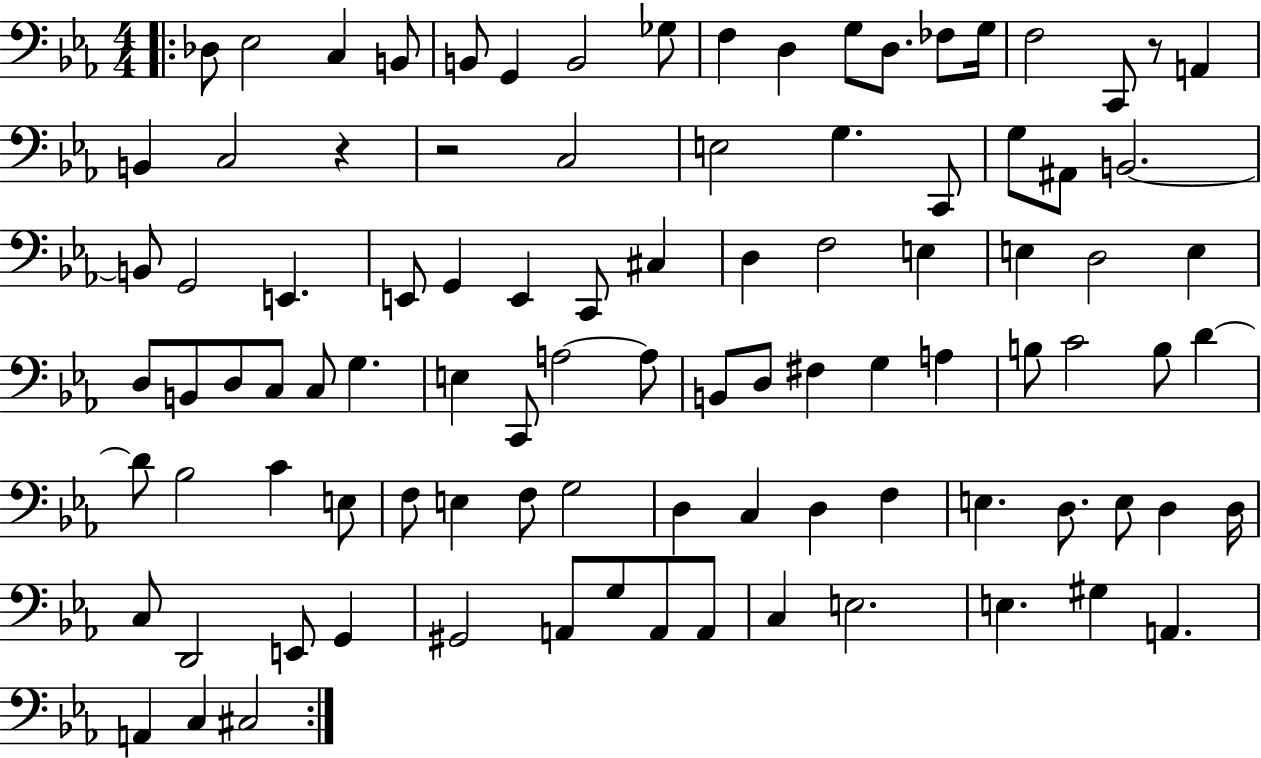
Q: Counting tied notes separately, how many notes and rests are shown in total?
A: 96